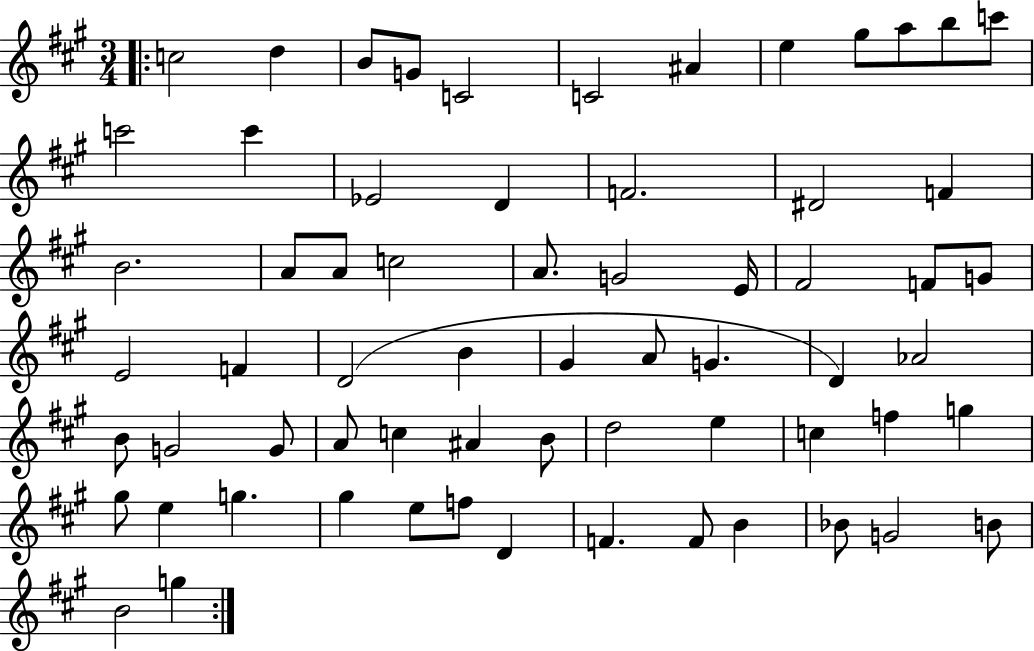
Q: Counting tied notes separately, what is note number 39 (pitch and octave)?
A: B4